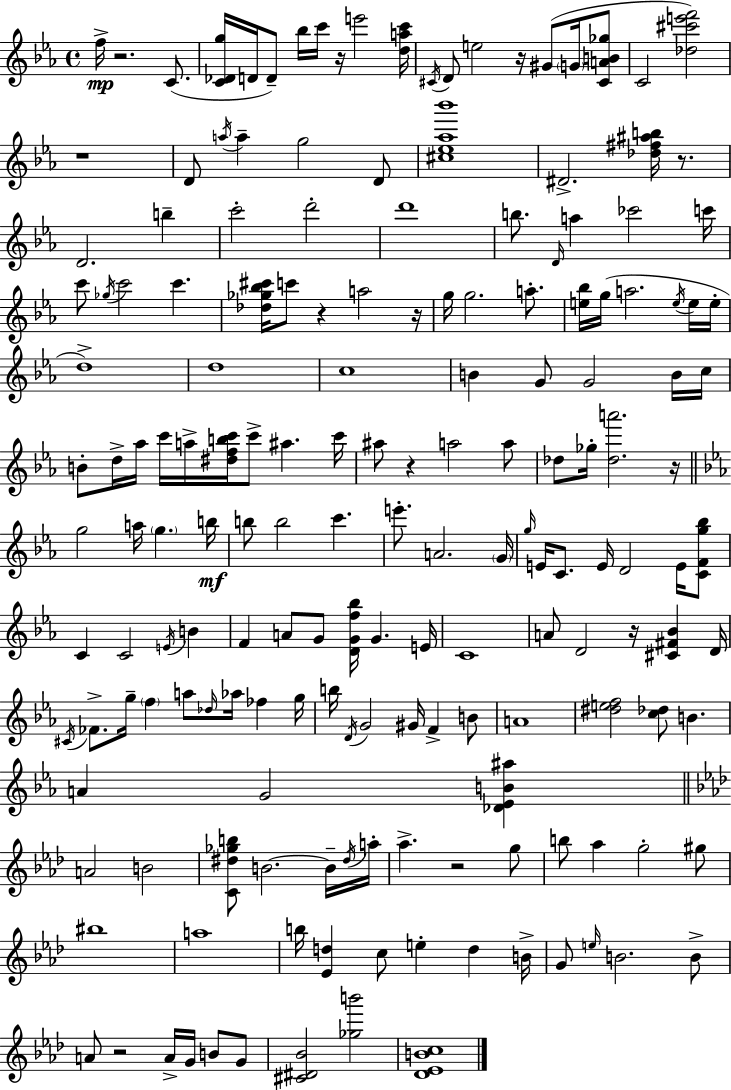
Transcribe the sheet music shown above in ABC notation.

X:1
T:
M:C
L:1/8
K:Eb
!mp!!accent!f/2 z6 (C3/2 | [C_Dg]/2 =D/2 !tenuto!=D) b/2 c'/2 z/2 =e'4 [=d=ac']/2 | {/^C/2} D =e4 z/2 (^G =G/2 [^C=A=B_g] | C4 [_d^c'=e'f']4) |
z8 | D {/=a/2} !tenuto!=a2 g4 D | [^ceab']8 | !accent!^D6 [_d^f^a=b]/2 z3/2 |
D6 !tenuto!=b2 | .c'4 .d'4 | d'8 | =b3/2 {D/2} =a2 _c'4 =c'/2 |
c' {/_g/2} c'4 c'3 | [_d_gb^c']/2 =c' z2 =a4 z/2 | g/2 g6 .=a3/2 | [=eb]/2 (g/2 =a6 {/=e/2} =e/2 .=e/2 |
!accent!d8) | d8 | c8 | =B2 G G4 =B/2 c/2 |
.=B !accent!d/2 a/2 c'/2 !accent!=a/2 [^df=bc']/2 !accent!c' ^a3 c'/2 | ^a z2 =a4 =a | _d ._g/2 [_d=a']6 z/2 ||
K:Cm
g4 =a/2 g3 !mf!=b/2 | =b =b4 c'3 | .=e'3/2 =A6 G/2 | {g/2} =E/2 C3/2 =E/2 D4 =E/2 [CFgb] |
C2 C4 {/=E/2} =B2 | F2 =A G [DGfb]/2 G3 =E/2 | C8 | =A D4 z/2 [^C^FB]2 D/2 |
{/^C/2} !accent!_F3/2 !tenuto!g/2 =f2 =a {_d/2} _a/2 _f2 g/2 | =b/2 {/D/2} G4 ^G/2 !accent!F2 =B | =A8 | [^d=ef]4 [c_d] =B3 |
=A2 G4 [_DE=B^a]2 ||
K:Ab
=A4 =B4 | [C^d_g=b] =B6- !tenuto!=B/2 {/^d/2} .=a/2 | !accent!a3 z4 g | =b a2 .g4 ^g |
^b8 | =a8 | =b/2 [E=d]2 c .=e2 =d2 !accent!=B/2 | G {=e/2} =B6 !accent!=B |
=A z4 !accent!=A/2 G/2 =B G | [^C^DB]4 [_g=b']4 | [DE=Bc]8 |]